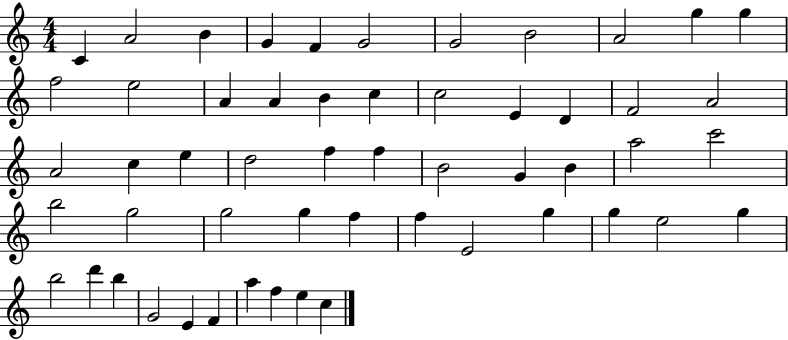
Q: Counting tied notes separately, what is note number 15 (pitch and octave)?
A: A4